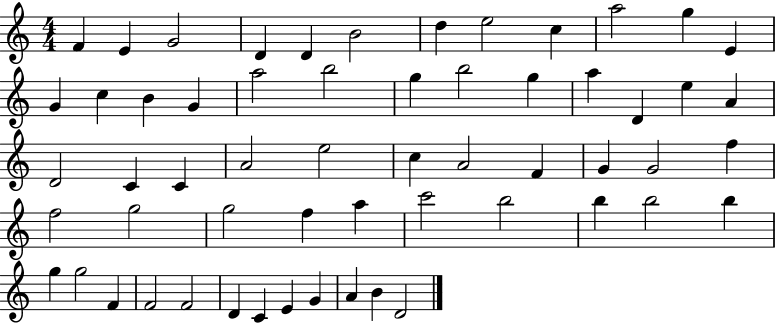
F4/q E4/q G4/h D4/q D4/q B4/h D5/q E5/h C5/q A5/h G5/q E4/q G4/q C5/q B4/q G4/q A5/h B5/h G5/q B5/h G5/q A5/q D4/q E5/q A4/q D4/h C4/q C4/q A4/h E5/h C5/q A4/h F4/q G4/q G4/h F5/q F5/h G5/h G5/h F5/q A5/q C6/h B5/h B5/q B5/h B5/q G5/q G5/h F4/q F4/h F4/h D4/q C4/q E4/q G4/q A4/q B4/q D4/h